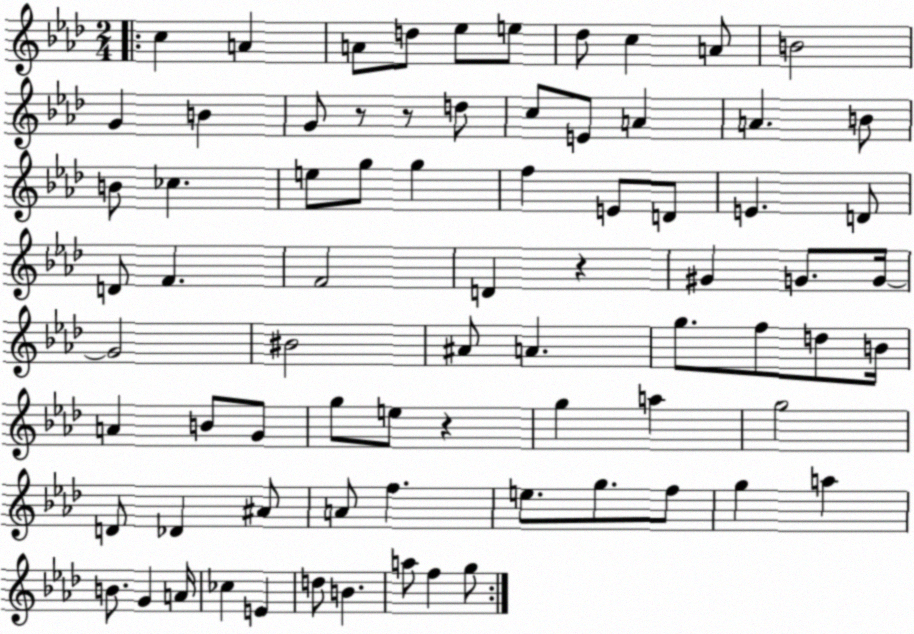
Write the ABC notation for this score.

X:1
T:
M:2/4
L:1/8
K:Ab
|: c2 =A2 | =A =d e =e | d c2 =A | =B4 |
G2 =B2 | G z z =d | c =E =A2 | =A3 =B |
=B _c3 | =e g g2 | f2 =E =D | =E3 =D |
=D F3 | F4 | =D2 z2 | ^G2 =G3/2 =G/2- |
G4 | ^B4 | ^A =A3 | g3/2 f =d =B/2 |
=A2 =B G | g =e z2 | g2 =a2 | g4 |
=D _D2 ^A | =A f3 | =e3/2 g3/2 f | g2 =a2 |
=B3/2 G2 =A/2 | _c2 =E2 | =d =B3 | =a f2 g :|